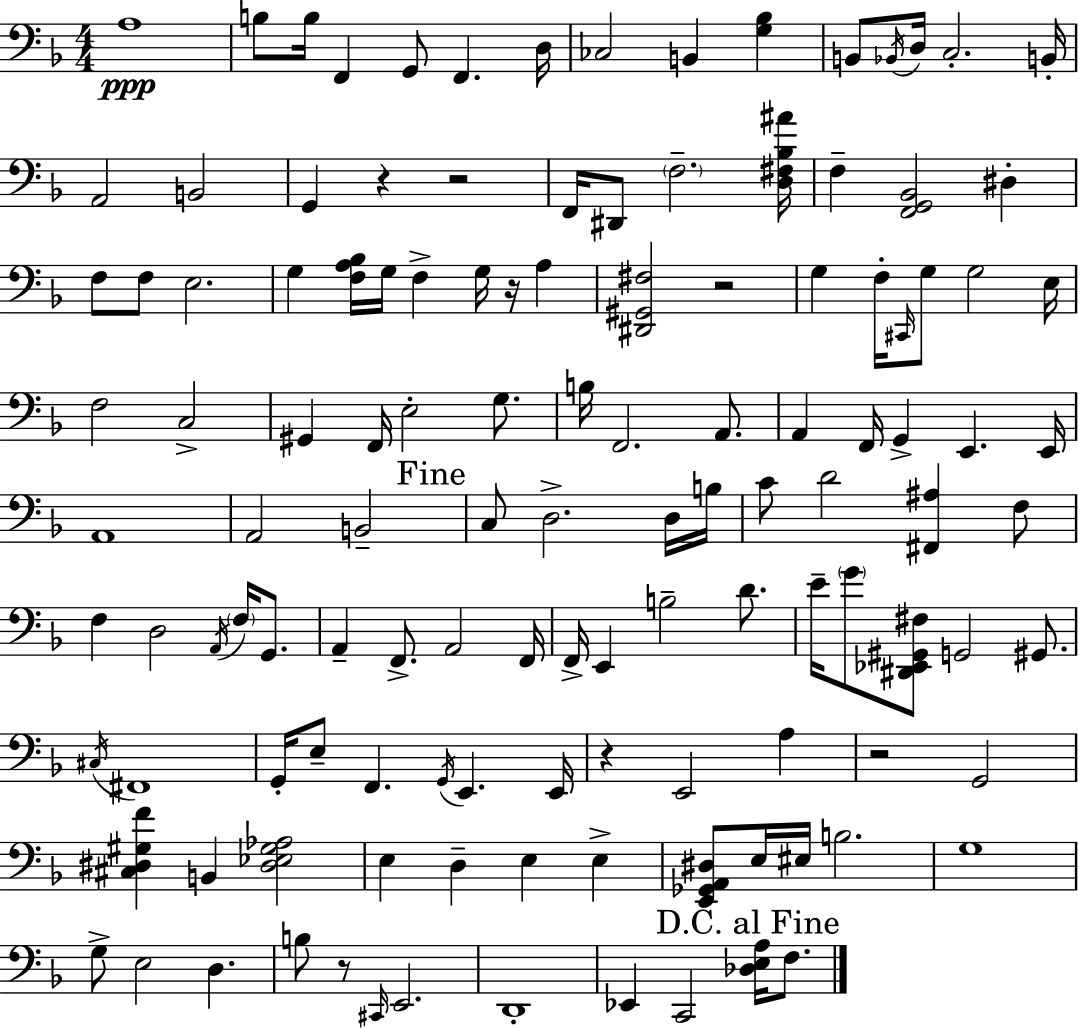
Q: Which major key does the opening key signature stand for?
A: F major